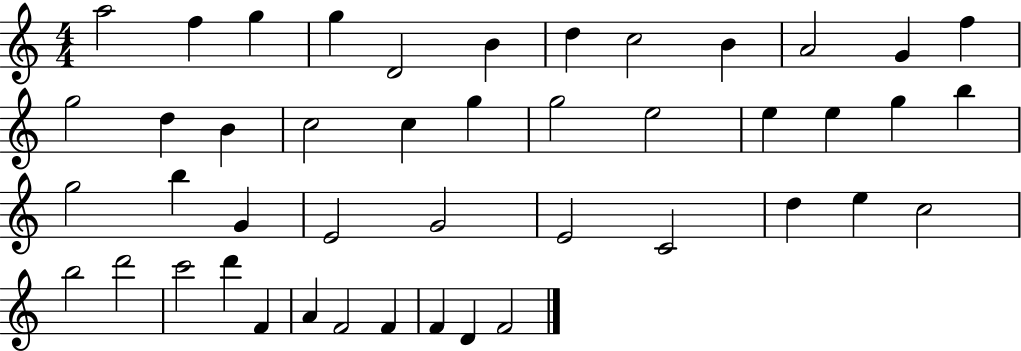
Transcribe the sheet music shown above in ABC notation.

X:1
T:
M:4/4
L:1/8
K:C
a4 f2 g2 | g2 D4 B2 | d2 c4 B2 | A4 G2 f2 |
g4 d2 B2 | c4 c2 g2 | g4 e4 | e2 e2 g2 b2 |
g4 b2 G2 | E4 G4 | E4 C4 | d2 e2 c4 |
b4 d'4 | c'4 d'2 F2 | A2 F4 F2 | F2 D2 F4 |]